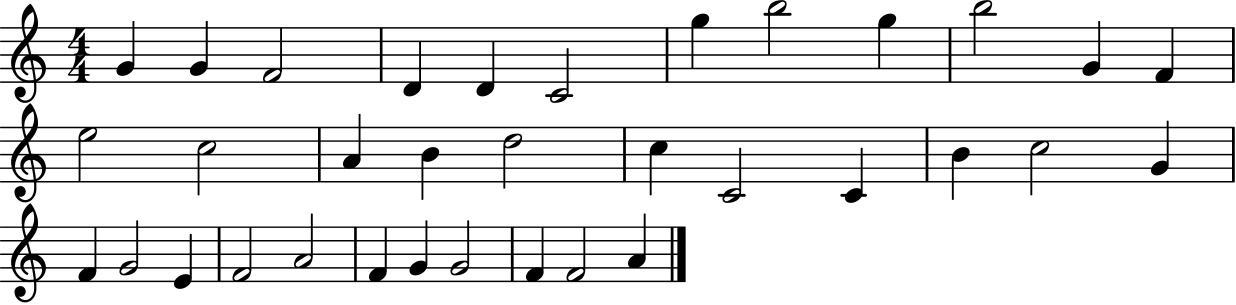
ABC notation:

X:1
T:
M:4/4
L:1/8
K:C
G2 G2 F4 | D2 D2 C4 | g2 b4 g2 | b4 G2 F2 |
e4 c4 | A2 B2 d4 | c2 C4 C2 | B2 c4 G2 |
F2 G4 E2 | F4 A4 | F2 G2 G4 | F2 F4 A2 |]